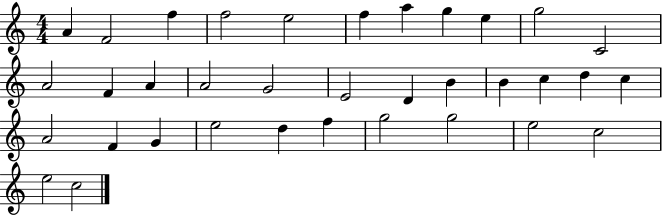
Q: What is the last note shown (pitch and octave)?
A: C5